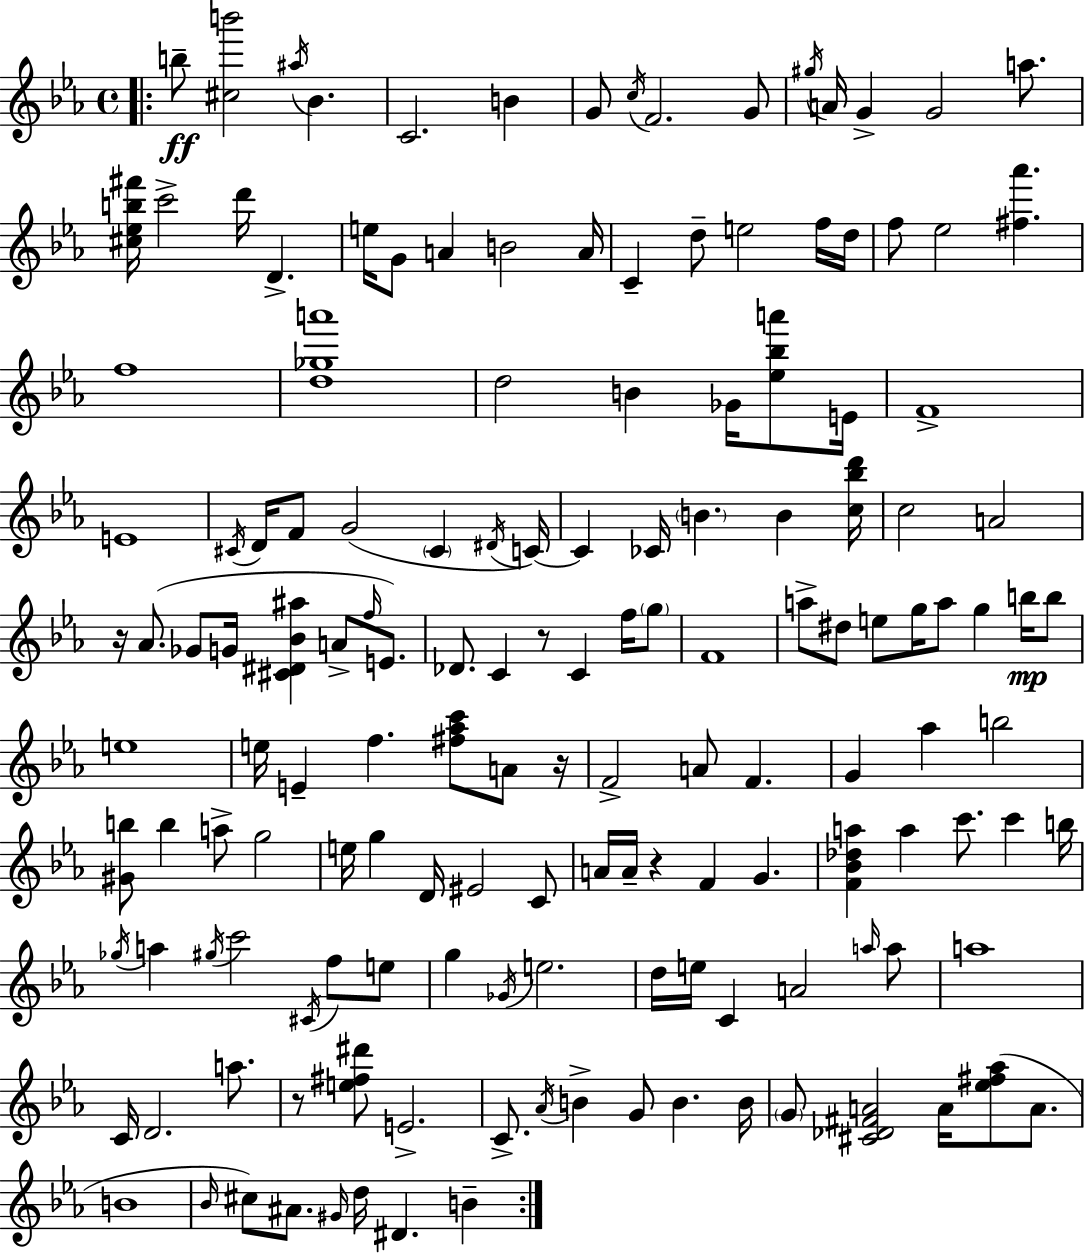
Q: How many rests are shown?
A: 5